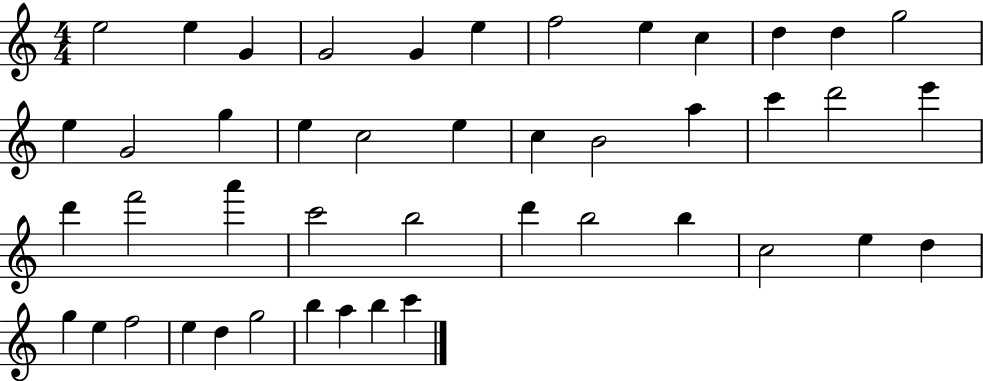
X:1
T:
M:4/4
L:1/8
K:C
e4 e2 G2 | G4 G2 e2 | f4 e2 c2 | d2 d2 g4 |
e2 G4 g2 | e2 c4 e2 | c2 B4 a2 | c'2 d'4 e'2 |
d'2 f'4 a'2 | c'4 b4 | d'2 b4 b2 | c4 e2 d2 |
g2 e2 f4 | e2 d2 g4 | b2 a2 b2 c'2 |]